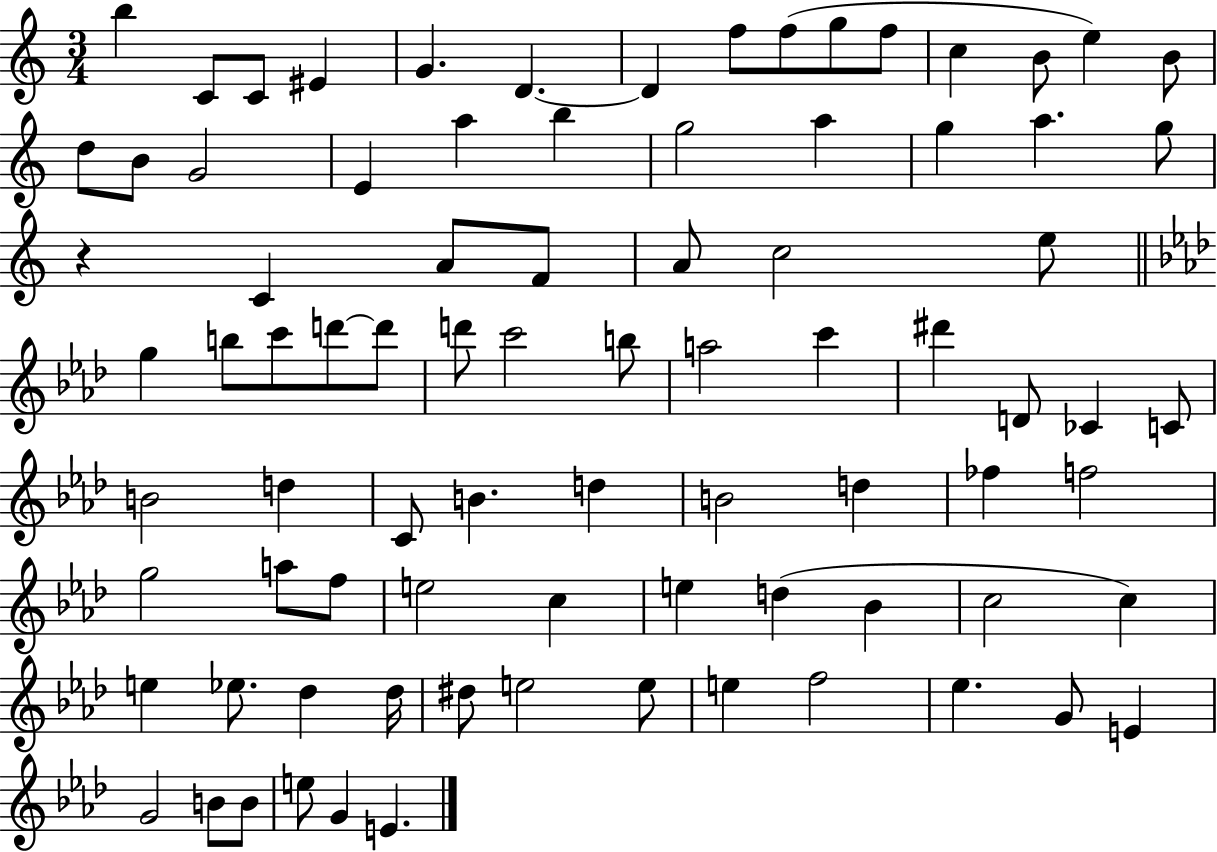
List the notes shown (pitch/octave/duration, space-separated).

B5/q C4/e C4/e E#4/q G4/q. D4/q. D4/q F5/e F5/e G5/e F5/e C5/q B4/e E5/q B4/e D5/e B4/e G4/h E4/q A5/q B5/q G5/h A5/q G5/q A5/q. G5/e R/q C4/q A4/e F4/e A4/e C5/h E5/e G5/q B5/e C6/e D6/e D6/e D6/e C6/h B5/e A5/h C6/q D#6/q D4/e Cb4/q C4/e B4/h D5/q C4/e B4/q. D5/q B4/h D5/q Fb5/q F5/h G5/h A5/e F5/e E5/h C5/q E5/q D5/q Bb4/q C5/h C5/q E5/q Eb5/e. Db5/q Db5/s D#5/e E5/h E5/e E5/q F5/h Eb5/q. G4/e E4/q G4/h B4/e B4/e E5/e G4/q E4/q.